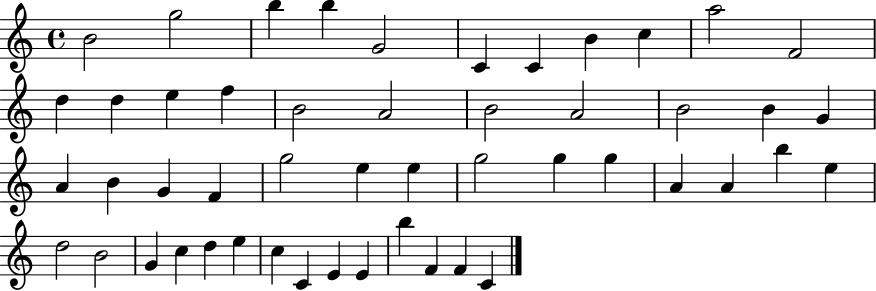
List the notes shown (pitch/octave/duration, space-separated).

B4/h G5/h B5/q B5/q G4/h C4/q C4/q B4/q C5/q A5/h F4/h D5/q D5/q E5/q F5/q B4/h A4/h B4/h A4/h B4/h B4/q G4/q A4/q B4/q G4/q F4/q G5/h E5/q E5/q G5/h G5/q G5/q A4/q A4/q B5/q E5/q D5/h B4/h G4/q C5/q D5/q E5/q C5/q C4/q E4/q E4/q B5/q F4/q F4/q C4/q